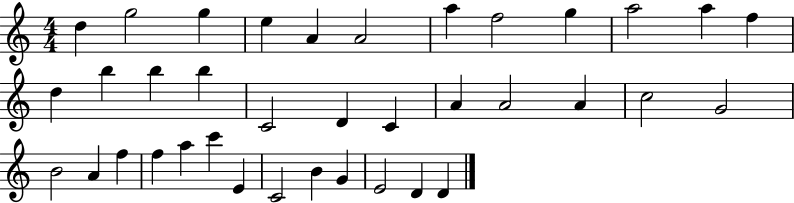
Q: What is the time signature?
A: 4/4